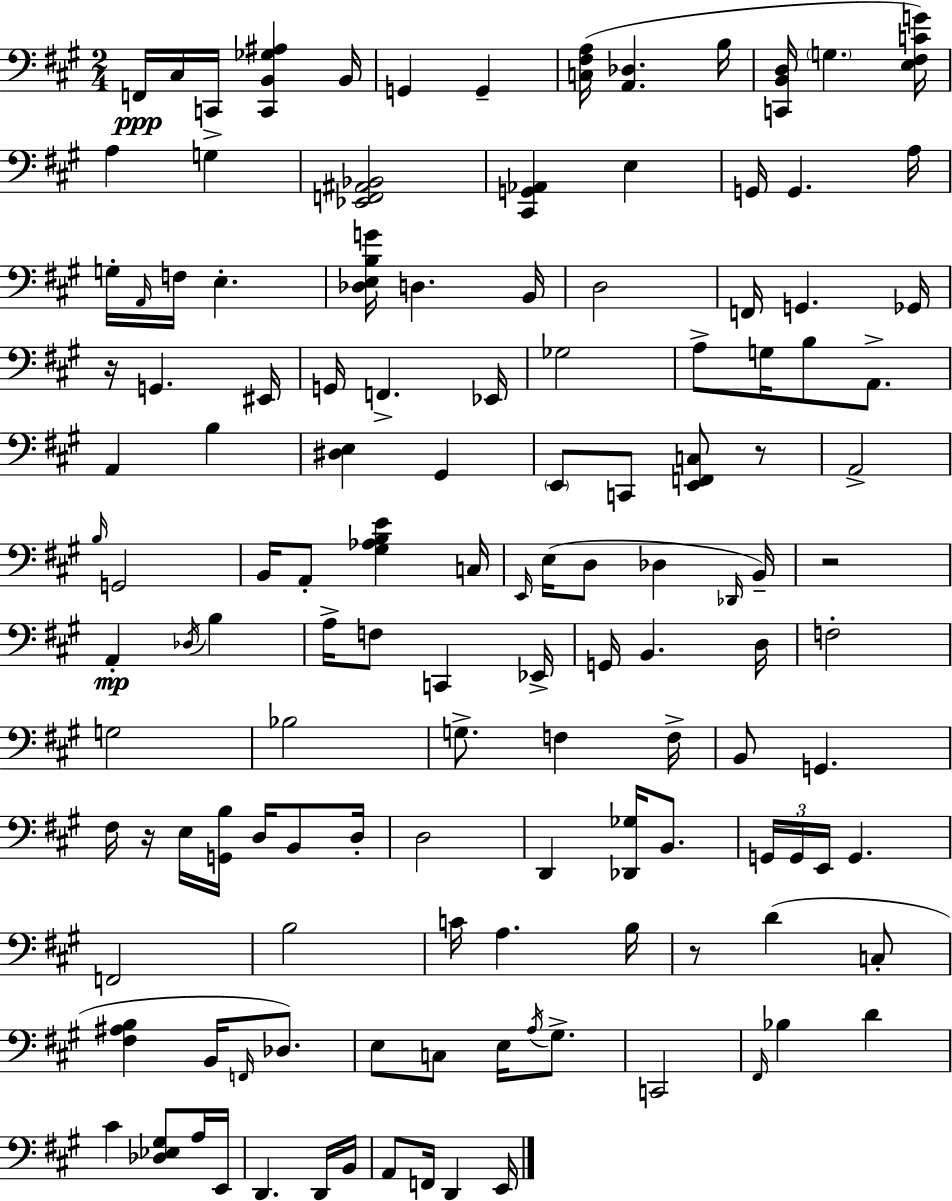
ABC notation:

X:1
T:
M:2/4
L:1/8
K:A clef=bass
!ppp!=F,,/2 C,/2 !accent!=C,,/2 [=C,,B,,_G,^A,]2 B,,/2 | =G,,2 !tenuto!=G,,2 | ([=C,F,A,]/2 [A,,_D,]3 B,/2 | [=C,,B,,D,]/2 =G,3 [E,F,=C=G]/2) |
A,2 =G,2 | [_E,,=F,,^A,,_B,,]4 | [C,,=G,,_A,,]2 E,2 | =G,,/2 =G,,3 A,/2 |
.=G,/2 {A,,/2} =F,/2 .E,3 | [_D,E,B,=G]/2 =D,3 B,,/2 | D,4 | =F,,/2 =G,,3 _G,,/2 |
z/2 =G,,3 ^E,,/2 | =G,,/2 !accent!=F,,3 _E,,/2 | _G,4 | !accent!A, =G,/2 B, !accent!A,,3/2 |
A,,2 B,2 | [^D,E,]2 G,,2 | E,, =C,, [E,,=F,,=C,] z | !accent!A,,4 |
{B,/2} =G,,4 | B,,/2 .A,, [G,_A,B,E]2 =C,/2 | {E,,/2} (E,/2 D, _D,2 {_D,,/2} !tenuto!B,,/2) | z4 |
!mp!.A,,2 {/_D,/2} B,2 | !accent!A,/2 =F, =C,,2 !accent!_E,,/2 | =G,,/2 B,,3 D,/2 | .=F,4 |
=G,4 | _B,4 | !accent!=G,3/2 =F,2 !accent!=F,/2 | B,, =G,,3 |
F,/2 z/2 E,/2 [=G,,B,]/2 D,/2 B,, .D,/2 | D,4 | D,,2 [_D,,_G,]/2 B,,3/2 | (3=G,,/2 =G,,/2 E,,/2 =G,,3 |
=F,,4 | B,4 | =C/2 A,3 B,/2 | z (D2 .=C, |
[F,^A,B,]2 B,,/2 {=F,,/2} _D,3/2) | E, =C, E,/2 {/A,/2} !accent!G,3/2 | =C,,4 | {F,,/2} _B,2 D2 |
C2 [_D,_E,G,] A,/2 =E,,/2 | D,,3 D,,/2 B,,/2 | A,, =F,,/2 D,,2 E,,/2 |]